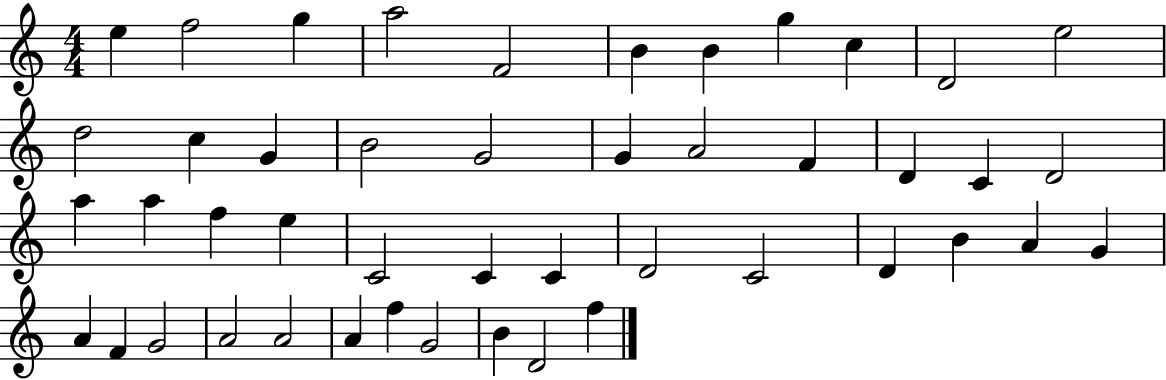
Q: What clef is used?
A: treble